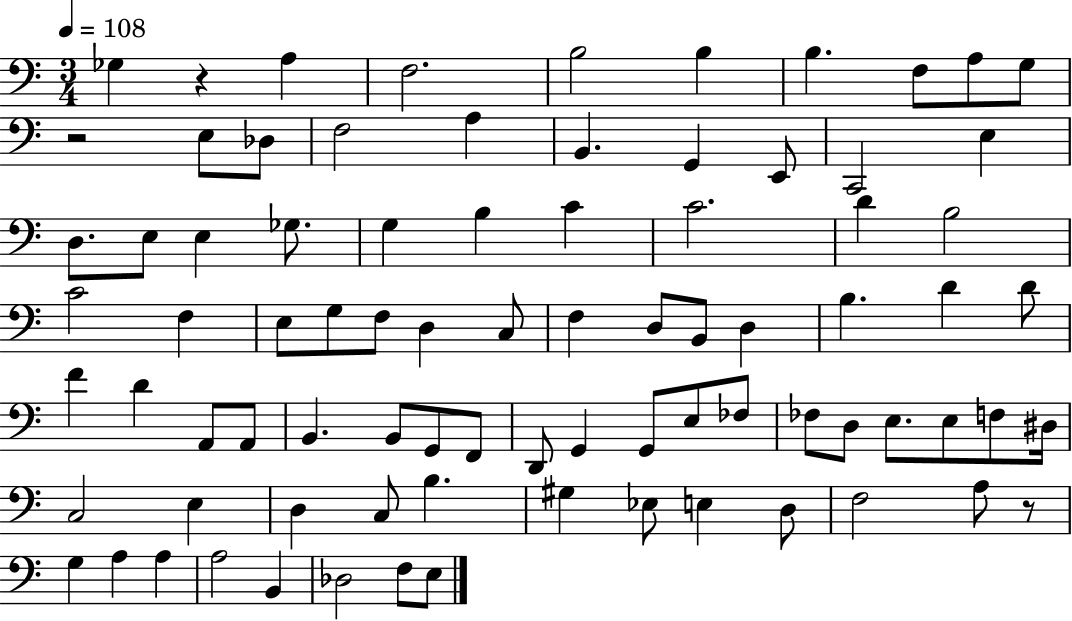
{
  \clef bass
  \numericTimeSignature
  \time 3/4
  \key c \major
  \tempo 4 = 108
  ges4 r4 a4 | f2. | b2 b4 | b4. f8 a8 g8 | \break r2 e8 des8 | f2 a4 | b,4. g,4 e,8 | c,2 e4 | \break d8. e8 e4 ges8. | g4 b4 c'4 | c'2. | d'4 b2 | \break c'2 f4 | e8 g8 f8 d4 c8 | f4 d8 b,8 d4 | b4. d'4 d'8 | \break f'4 d'4 a,8 a,8 | b,4. b,8 g,8 f,8 | d,8 g,4 g,8 e8 fes8 | fes8 d8 e8. e8 f8 dis16 | \break c2 e4 | d4 c8 b4. | gis4 ees8 e4 d8 | f2 a8 r8 | \break g4 a4 a4 | a2 b,4 | des2 f8 e8 | \bar "|."
}